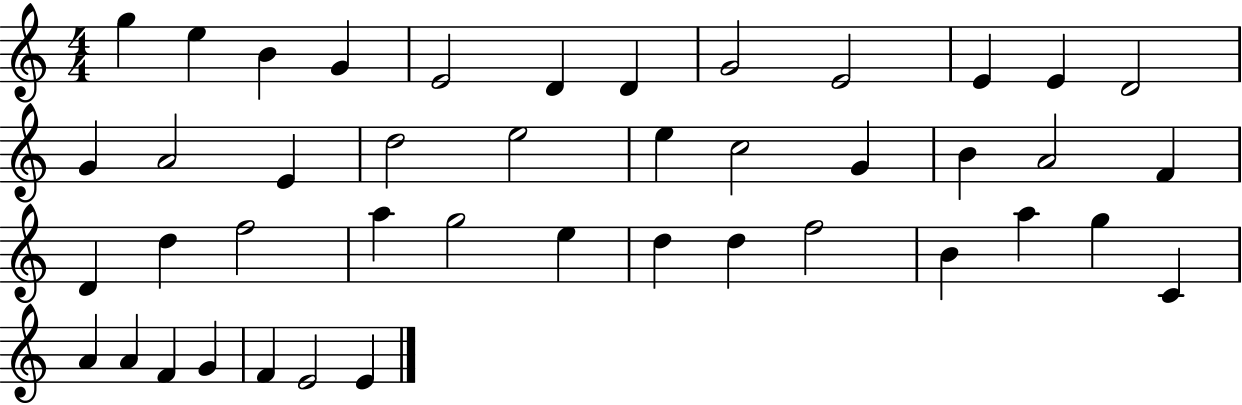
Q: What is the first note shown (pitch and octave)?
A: G5